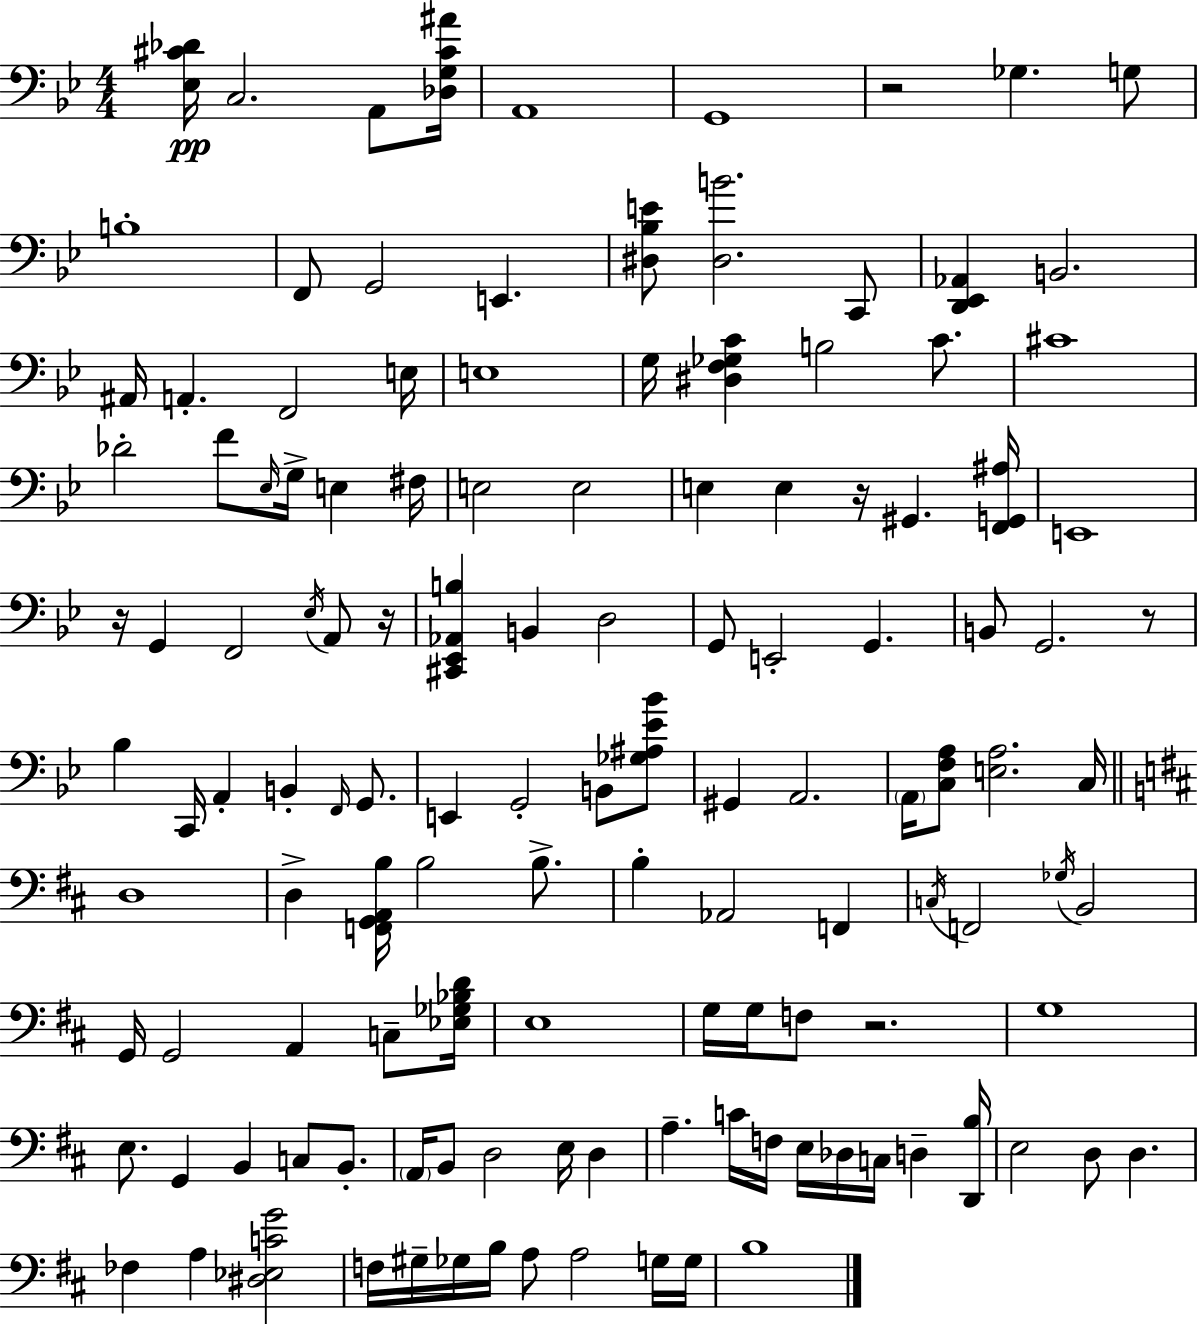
X:1
T:
M:4/4
L:1/8
K:Gm clef=bass
!pp![E,^C_D]/2 =C,6 A,, [_D,G,^C^A]/2 | A,,8 | G,,8 | z4 _G,3 =G, |
.=B,8 | F,, G,,4 =E,,3 | [^D,B,=E] [^D,=B]6 C,, | [D,,E,,_A,,]2 =B,,6 |
^A,,/2 .=A,,3 F,,4 =E,/2 | =E,8 | G,/2 [^D,F,_G,C]2 =B,4 C3/2 | ^C8 |
._D4 F {E,/2} !accent!G,/2 =E,2 ^F,/2 | =E,4 =E,4 | =E,2 =E,2 z/2 ^G,,3 [F,,=G,,^A,]/2 | =E,,8 |
z/2 G,,2 F,,4 {/E,/2} A,, z/2 | [^C,,E,,_A,,=B,]2 =B,,2 D,4 | G,, .=E,,4 G,,3 | =B,, G,,6 z |
B,2 C,,/2 .A,,2 .=B,,2 {F,,/2} G,,3/2 | =E,,2 .G,,4 =B,, [_G,^A,_E_B] | ^G,,2 A,,6 | A,,/2 [C,F,A,] [=E,A,]6 C,/2 ||
K:D clef=bass
D,8 | !accent!D,2 [=F,,G,,A,,B,]/2 B,4 !accent!B,3/2 | .B,2 _A,,4 =F,,2 | {/=C,/2} =F,,4 {/_G,/2} B,,4 |
G,,/2 G,,4 A,,2 !tenuto!=C, [_E,_G,_B,D]/2 | E,8 | G,/2 G,/2 =F, z6 | G,8 |
E,3/2 G,,2 B,,2 =C, .B,,3/2 | A,,/2 B,, D,4 E,/2 D,2 | !tenuto!A,3 =C/2 =F,/2 E,/2 _D,/2 =C,/2 !tenuto!=D,2 [=D,,B,]/2 | E,4 D, D,3 |
_F,2 A,2 [^D,_E,=CG]4 | =F,/2 !tenuto!^G,/2 _G,/2 B,/2 A, A,4 =G,/2 =G,/2 | B,8 |]